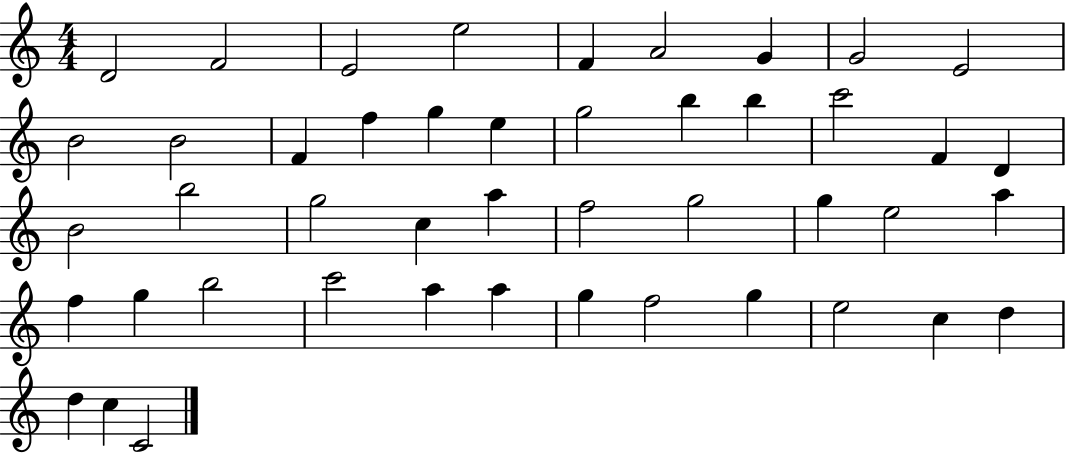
X:1
T:
M:4/4
L:1/8
K:C
D4 F4 | E4 e4 | F2 A4 G2 | G4 E4 |
B4 B4 | F2 f2 g2 e2 | g4 b2 b2 | c'4 F2 D2 |
B4 b4 | g4 c2 a2 | f4 g4 | g2 e4 a2 |
f2 g2 b4 | c'4 a2 a2 | g2 f4 g2 | e4 c2 d2 |
d2 c2 C4 |]